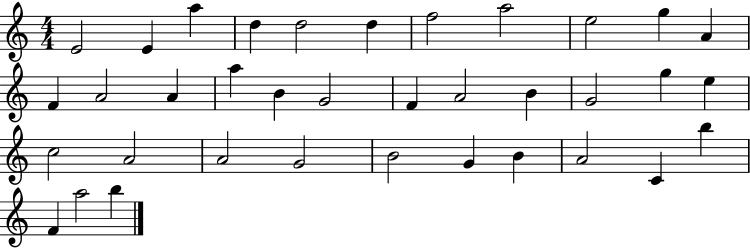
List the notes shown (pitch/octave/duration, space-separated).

E4/h E4/q A5/q D5/q D5/h D5/q F5/h A5/h E5/h G5/q A4/q F4/q A4/h A4/q A5/q B4/q G4/h F4/q A4/h B4/q G4/h G5/q E5/q C5/h A4/h A4/h G4/h B4/h G4/q B4/q A4/h C4/q B5/q F4/q A5/h B5/q